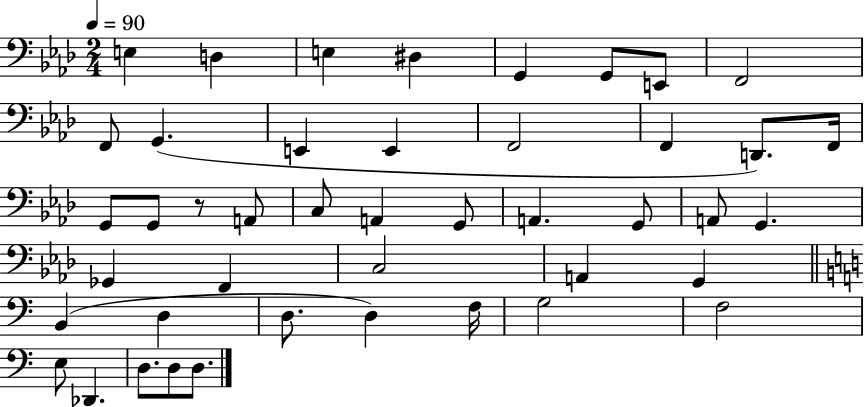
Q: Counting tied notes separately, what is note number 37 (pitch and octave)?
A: G3